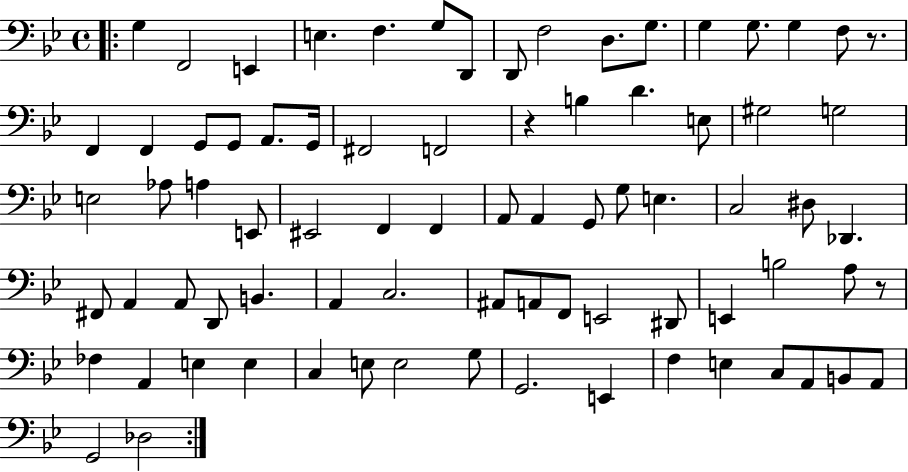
{
  \clef bass
  \time 4/4
  \defaultTimeSignature
  \key bes \major
  \repeat volta 2 { \bar ".|:" g4 f,2 e,4 | e4. f4. g8 d,8 | d,8 f2 d8. g8. | g4 g8. g4 f8 r8. | \break f,4 f,4 g,8 g,8 a,8. g,16 | fis,2 f,2 | r4 b4 d'4. e8 | gis2 g2 | \break e2 aes8 a4 e,8 | eis,2 f,4 f,4 | a,8 a,4 g,8 g8 e4. | c2 dis8 des,4. | \break fis,8 a,4 a,8 d,8 b,4. | a,4 c2. | ais,8 a,8 f,8 e,2 dis,8 | e,4 b2 a8 r8 | \break fes4 a,4 e4 e4 | c4 e8 e2 g8 | g,2. e,4 | f4 e4 c8 a,8 b,8 a,8 | \break g,2 des2 | }
}